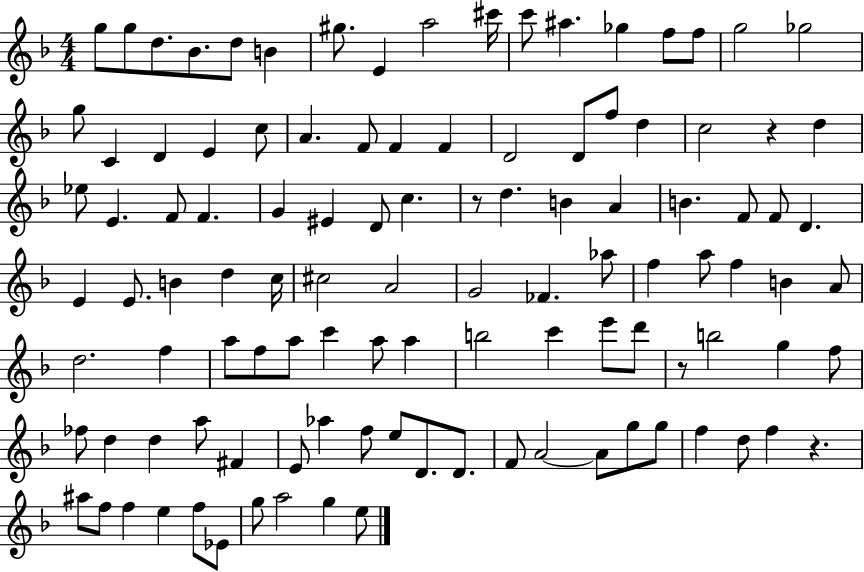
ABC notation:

X:1
T:
M:4/4
L:1/8
K:F
g g d3/2 B3/2 d =B2 | ^g3/2 E2 a4 ^c'/2 | c' ^a3 _g2 f f | g4 _g4 |
g C2 D2 E2 c | A3 F F2 F2 | D4 D f d2 | c4 z2 d2 |
_e =E3 F F3 | G2 ^E2 D c3 | z d3 =B2 A2 | =B3 F F D3 |
E2 E3/2 =B2 d2 c/2 | ^c4 A4 | G4 _F3 _a | f2 a f2 =B2 A |
d6 f2 | a f a c'2 a a2 | =b4 c'2 e' d' | z =b4 g2 f |
_f d2 d2 a ^F2 | E _a2 f e D3/2 D3/2 | F A4- A g g | f2 d f2 z3 |
^a f f2 e2 f _E | g a4 g2 e |]